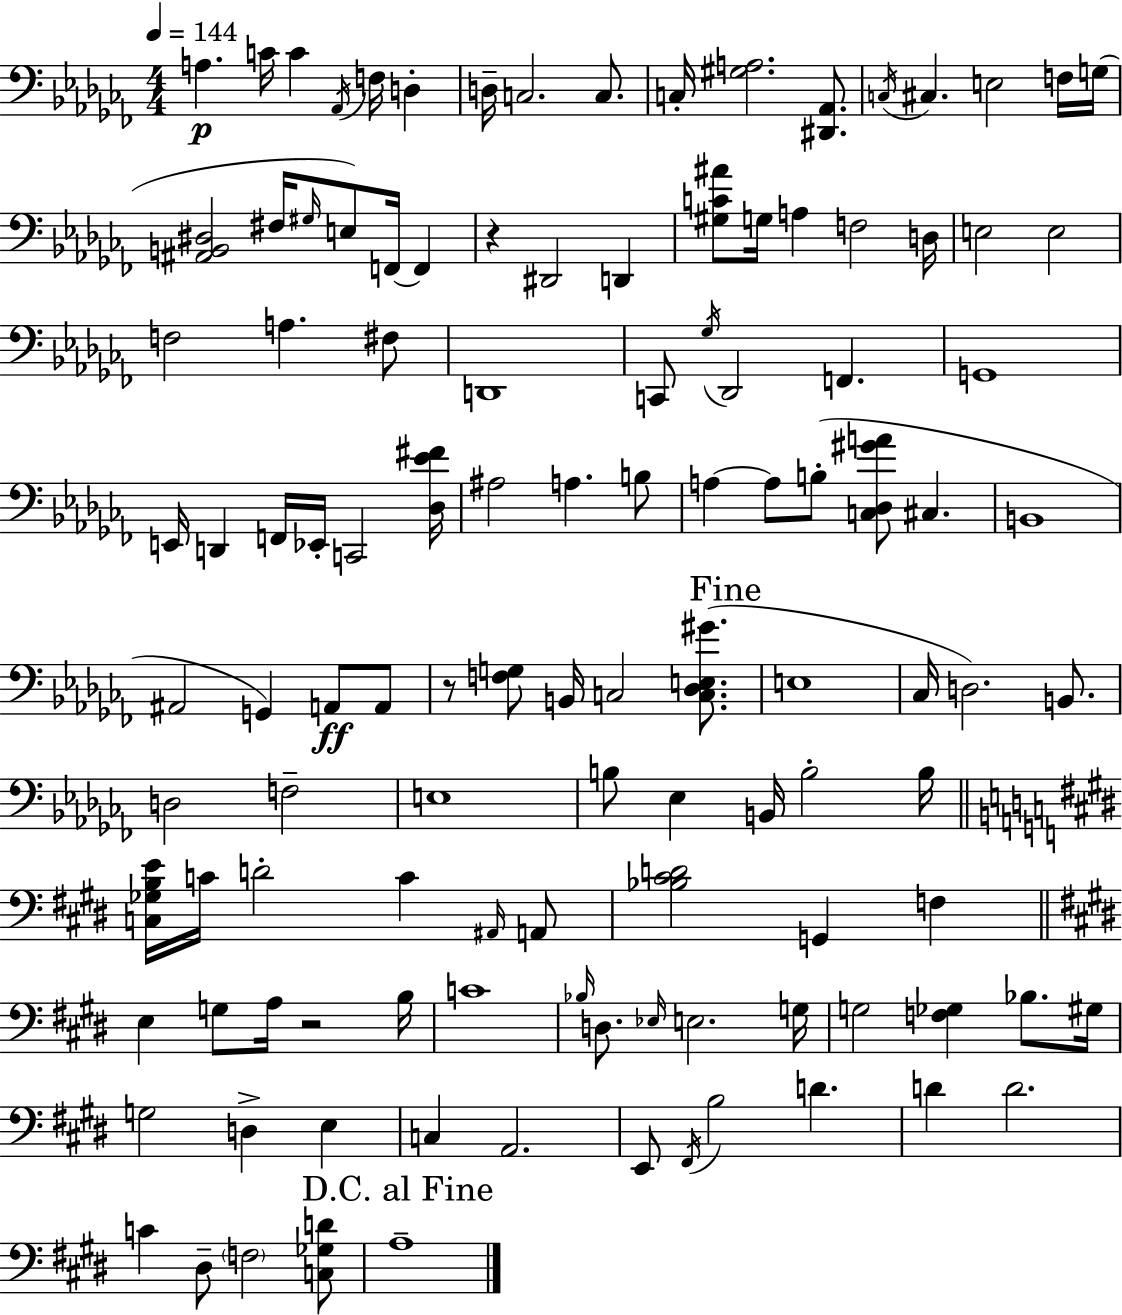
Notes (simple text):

A3/q. C4/s C4/q {Ab2/s} F3/s D3/q D3/s C3/h. C3/e. C3/s [G#3,A3]/h. [D#2,Ab2]/e. {C3/s} C#3/q. E3/h F3/s G3/s [A#2,B2,D#3]/h F#3/s {G#3/s} E3/e F2/s F2/q R/q D#2/h D2/q [G#3,C4,A#4]/e G3/s A3/q F3/h D3/s E3/h E3/h F3/h A3/q. F#3/e D2/w C2/e {Gb3/s} Db2/h F2/q. G2/w E2/s D2/q F2/s Eb2/s C2/h [Db3,Eb4,F#4]/s A#3/h A3/q. B3/e A3/q A3/e B3/e [C3,Db3,G#4,A4]/e C#3/q. B2/w A#2/h G2/q A2/e A2/e R/e [F3,G3]/e B2/s C3/h [C3,Db3,E3,G#4]/e. E3/w Cb3/s D3/h. B2/e. D3/h F3/h E3/w B3/e Eb3/q B2/s B3/h B3/s [C3,Gb3,B3,E4]/s C4/s D4/h C4/q {A#2/s} A2/e [Bb3,C#4,D4]/h G2/q F3/q E3/q G3/e A3/s R/h B3/s C4/w {Bb3/s} D3/e. {Eb3/s} E3/h. G3/s G3/h [F3,Gb3]/q Bb3/e. G#3/s G3/h D3/q E3/q C3/q A2/h. E2/e {F#2/s} B3/h D4/q. D4/q D4/h. C4/q D#3/e F3/h [C3,Gb3,D4]/e A3/w